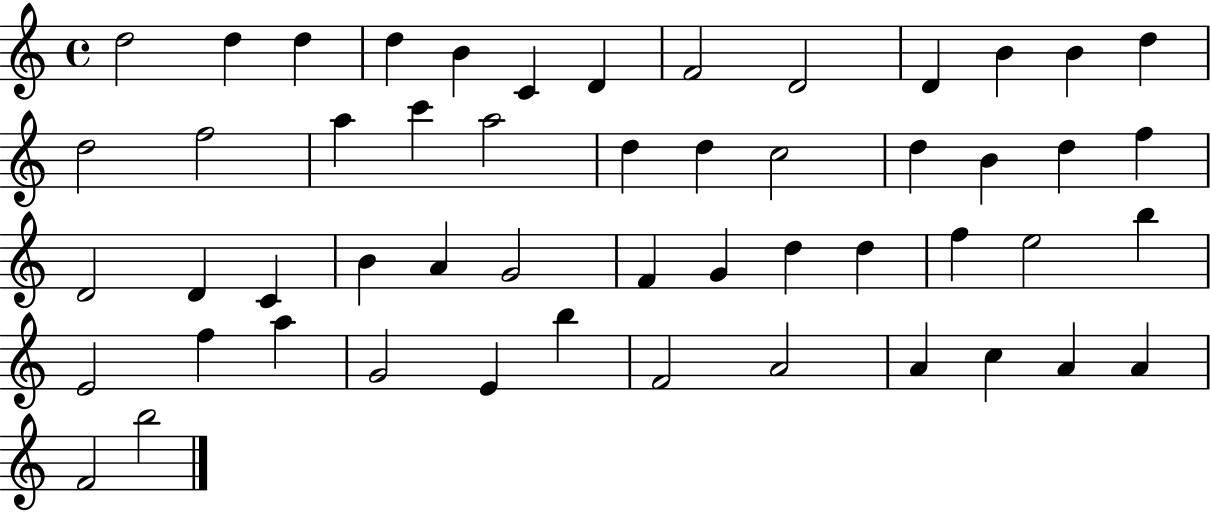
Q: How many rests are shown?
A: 0